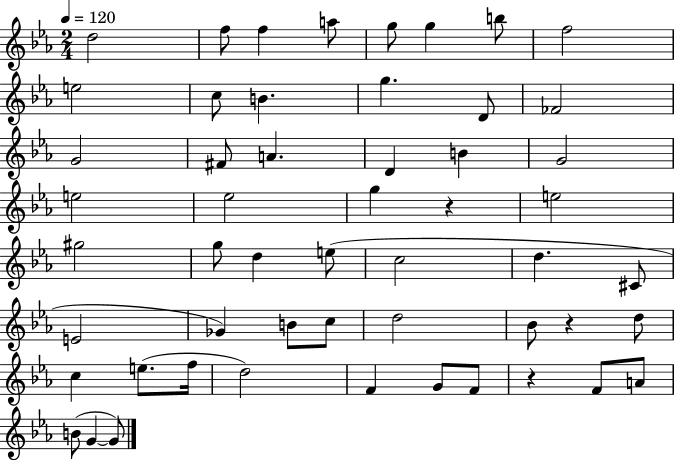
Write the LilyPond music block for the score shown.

{
  \clef treble
  \numericTimeSignature
  \time 2/4
  \key ees \major
  \tempo 4 = 120
  d''2 | f''8 f''4 a''8 | g''8 g''4 b''8 | f''2 | \break e''2 | c''8 b'4. | g''4. d'8 | fes'2 | \break g'2 | fis'8 a'4. | d'4 b'4 | g'2 | \break e''2 | ees''2 | g''4 r4 | e''2 | \break gis''2 | g''8 d''4 e''8( | c''2 | d''4. cis'8 | \break e'2 | ges'4) b'8 c''8 | d''2 | bes'8 r4 d''8 | \break c''4 e''8.( f''16 | d''2) | f'4 g'8 f'8 | r4 f'8 a'8 | \break b'8( g'4~ g'8) | \bar "|."
}